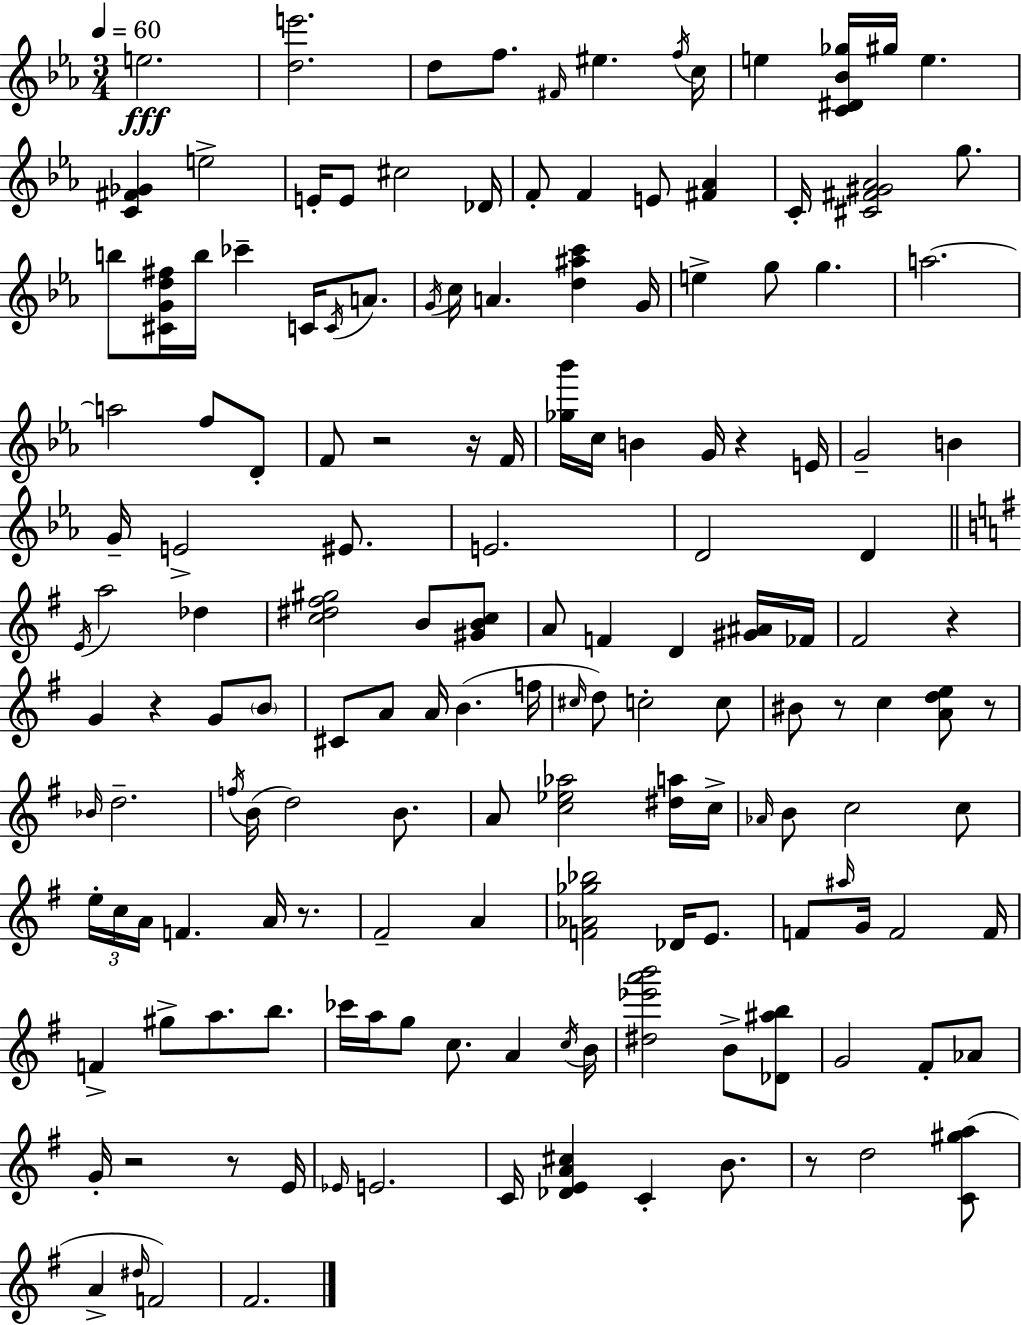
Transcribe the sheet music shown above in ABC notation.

X:1
T:
M:3/4
L:1/8
Q:1/4=60
K:Cm
!fff!=e6 | [d=e']6 | d f3/2 {^F/2} ^e3 {/=f/2} c/2 | =e2 [C^DB_g]/2 ^g/2 =e3 |
[C^F_G]2 !accent!=e4 | .=E/2 =E ^c4 _D/2 | .F F2 =E [^FA]2 | .C/2 [^C^F^GA]4 =g3/2 |
=b [^CGd^f]/2 =b/2 !tenuto!_c'2 =C/2 {/=C/2} =A3/2 | {/G/2} c/2 =A3 [d^ac']2 G/2 | !accent!=e2 g g3 | =a6- |
=a4 f .D | F z4 z/2 F/2 | [_gb']/2 c/2 =B2 =G/2 z2 =E/2 | !tenuto!G4 =B2 |
!tenuto!G/2 !accent!=E4 ^E3/2 | =E6 | D4 D2 ||
K:G
{/E/2} a4 _d2 | [c^df^g]4 B [^GBc] | A =F2 D2 [^G^A]/2 _F/2 | F4 z2 |
G2 z2 G B | ^C A A/2 (B3 =f/2 | {^c/2} d) .=c4 =c | ^B z c2 [Ade] z |
{_B/2} !tenuto!d6 | {/=f/2} (B/2 d4) B3/2 | A [c_e_a]4 [^d=a]/2 !accent!c/2 | {_A/2} B c4 c |
(3.e/2 c/2 A/2 =F3 A/2 z3/2 | !tenuto!F4 A2 | [=F_A_g_b]4 _D/2 E3/2 | =F {^a/2} G/2 =F4 =F/2 |
!accent!=F2 !accent!^g a3/2 b3/2 | _c'/2 a/2 g =c3/2 A2 {/=c/2} B/2 | [^d_e'a'b']4 !accent!B [_D^ab] | G4 .F _A |
.G/2 z4 z E/2 | {_E/2} =E6 | C/2 [_DEA^c]2 .=C2 B3/2 | z d4 ([C^ga] |
!accent!A2 {^d/2} =F4) | F6 |]